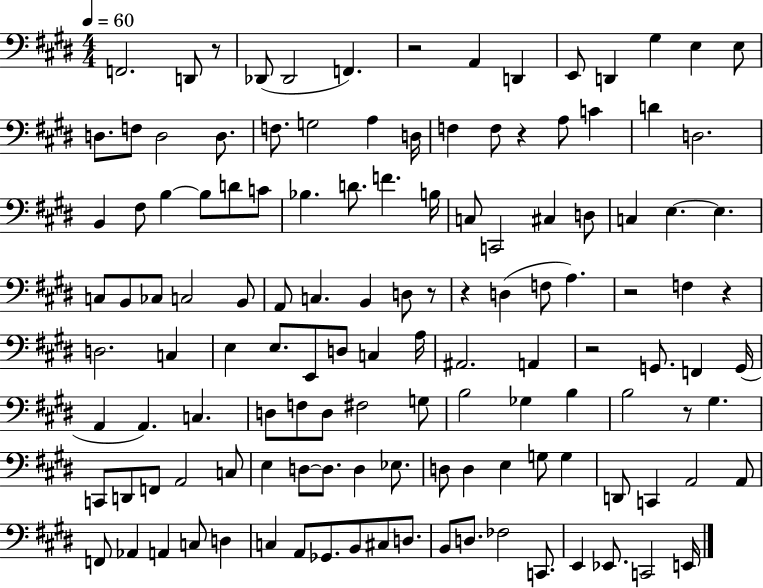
{
  \clef bass
  \numericTimeSignature
  \time 4/4
  \key e \major
  \tempo 4 = 60
  f,2. d,8 r8 | des,8( des,2 f,4.) | r2 a,4 d,4 | e,8 d,4 gis4 e4 e8 | \break d8. f8 d2 d8. | f8. g2 a4 d16 | f4 f8 r4 a8 c'4 | d'4 d2. | \break b,4 fis8 b4~ b8 d'8 c'8 | bes4. d'8. f'4. b16 | c8 c,2 cis4 d8 | c4 e4.~ e4. | \break c8 b,8 ces8 c2 b,8 | a,8 c4. b,4 d8 r8 | r4 d4( f8 a4.) | r2 f4 r4 | \break d2. c4 | e4 e8. e,8 d8 c4 a16 | ais,2. a,4 | r2 g,8. f,4 g,16( | \break a,4 a,4.) c4. | d8 f8 d8 fis2 g8 | b2 ges4 b4 | b2 r8 gis4. | \break c,8 d,8 f,8 a,2 c8 | e4 d8~ d8. d4 ees8. | d8 d4 e4 g8 g4 | d,8 c,4 a,2 a,8 | \break f,8 aes,4 a,4 c8 d4 | c4 a,8 ges,8. b,8 cis8 d8. | b,8 d8. fes2 c,8. | e,4 ees,8. c,2 e,16 | \break \bar "|."
}